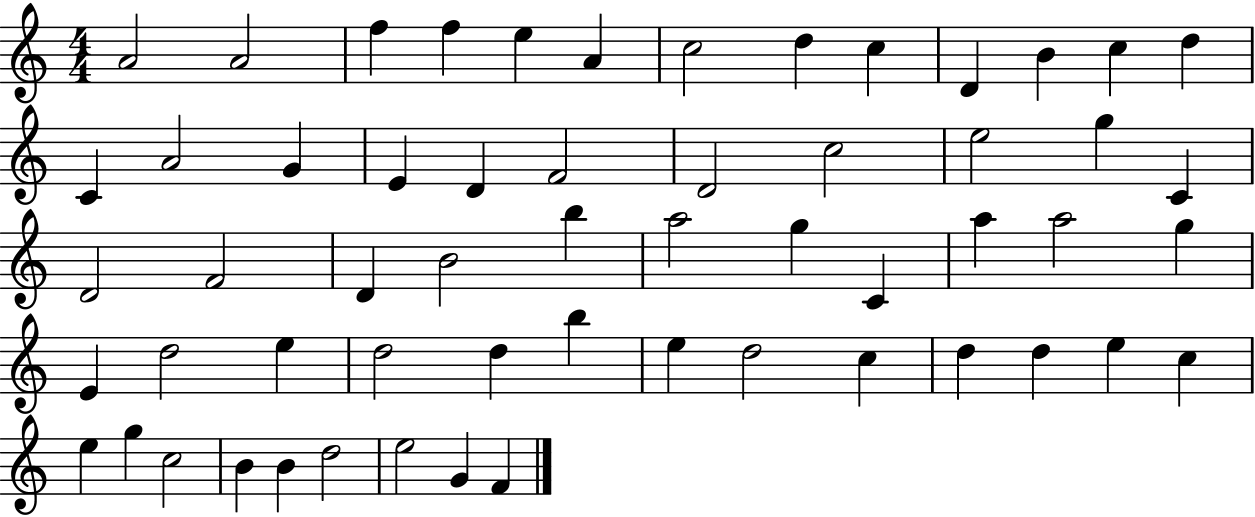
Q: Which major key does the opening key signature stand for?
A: C major